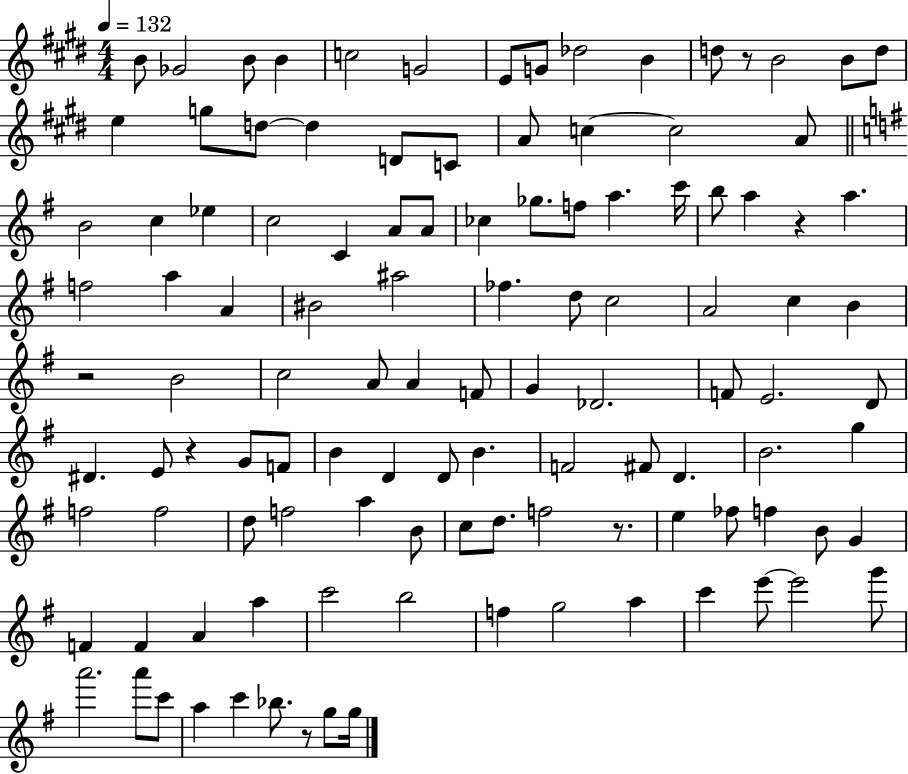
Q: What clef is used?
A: treble